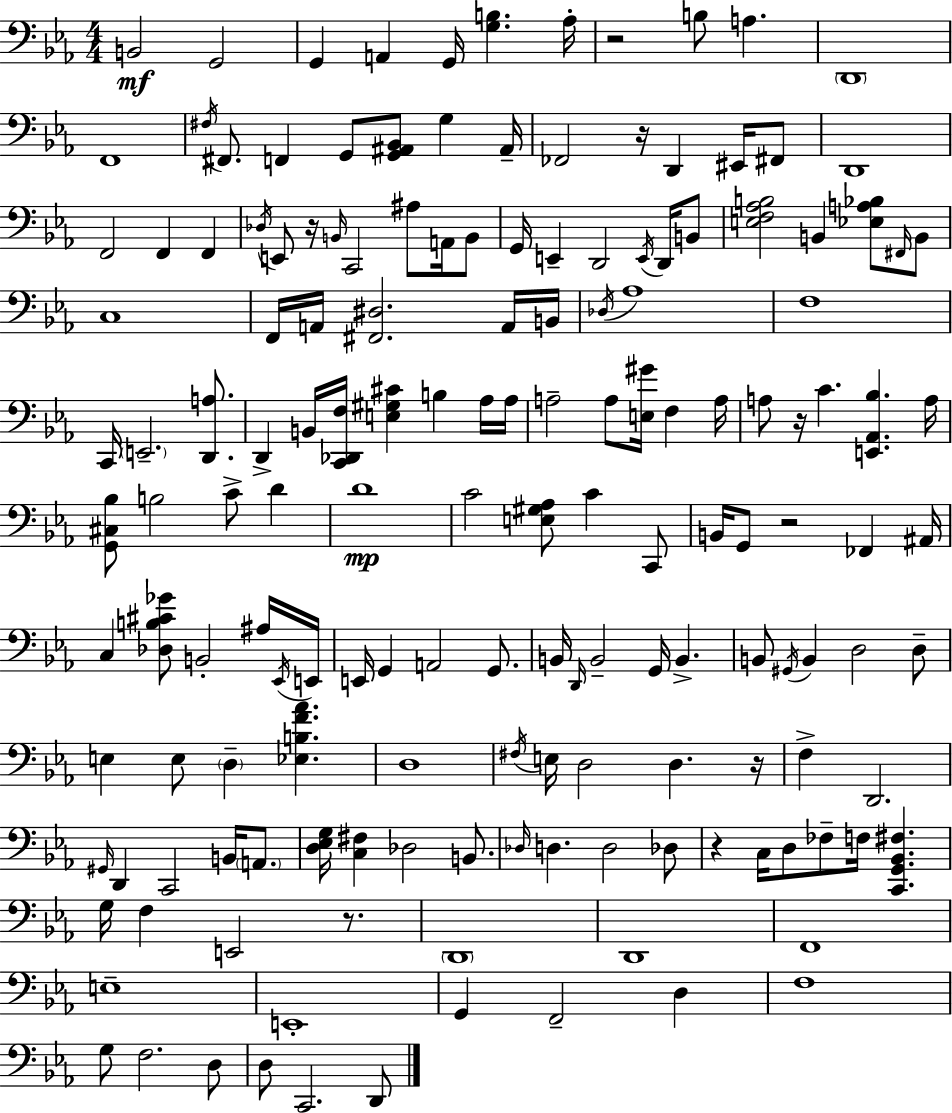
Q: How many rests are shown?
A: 8